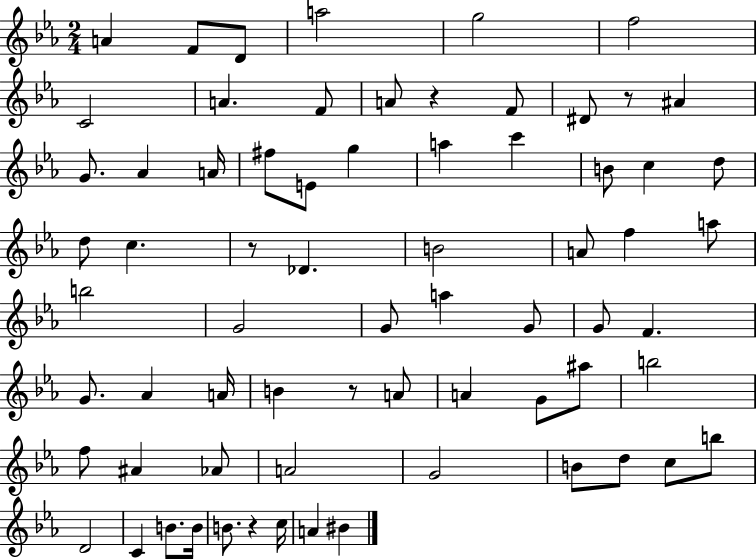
A4/q F4/e D4/e A5/h G5/h F5/h C4/h A4/q. F4/e A4/e R/q F4/e D#4/e R/e A#4/q G4/e. Ab4/q A4/s F#5/e E4/e G5/q A5/q C6/q B4/e C5/q D5/e D5/e C5/q. R/e Db4/q. B4/h A4/e F5/q A5/e B5/h G4/h G4/e A5/q G4/e G4/e F4/q. G4/e. Ab4/q A4/s B4/q R/e A4/e A4/q G4/e A#5/e B5/h F5/e A#4/q Ab4/e A4/h G4/h B4/e D5/e C5/e B5/e D4/h C4/q B4/e. B4/s B4/e. R/q C5/s A4/q B#4/q